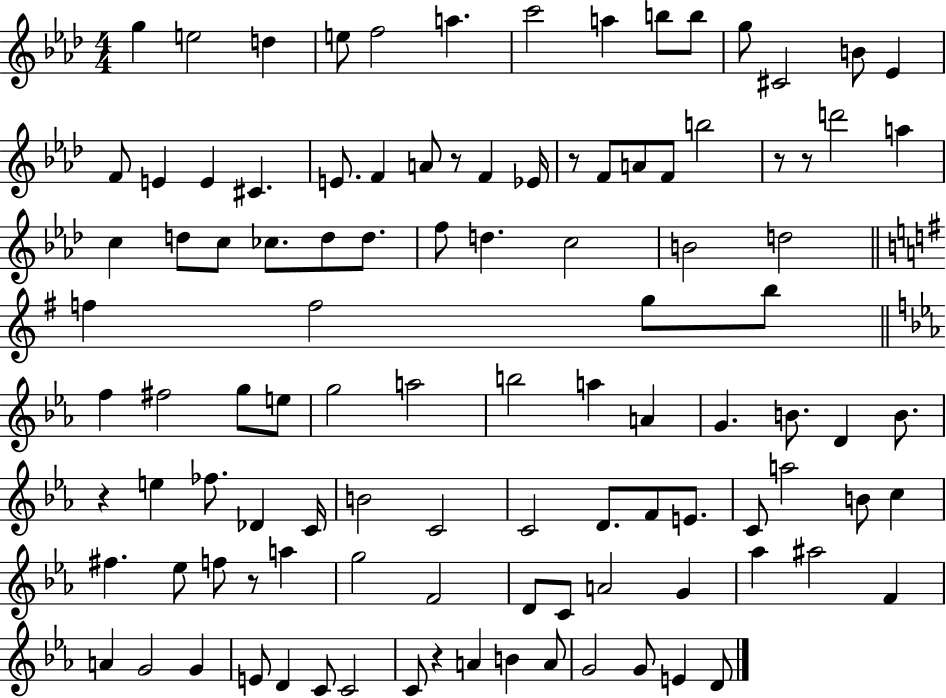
X:1
T:
M:4/4
L:1/8
K:Ab
g2 =e4 =d2 | =e f4 =a3 | c'4 =a2 =b =b | g ^C4 =B E2 |
F =E2 =E2 ^C3 | =E3/2 F2 =A z F2 _E/2 | z F =A F =b4 | z z =d'4 =a2 |
c2 =d c _c3/2 =d =d3/2 | f =d3 c4 | =B4 =d4 ||
K:G
=f2 =f4 g b ||
K:Cm
f2 ^f4 g =e | g4 =a4 | =b4 =a2 =A2 | G3 =B3/2 D2 =B3/2 |
z2 =e2 _f3/2 _D2 C/2 | =B4 C4 | C4 D3/2 F =E3/2 | C =a4 =B c2 |
^f3 e =f z =a2 | g4 F4 | D C =A4 G2 | a2 ^a4 F2 |
=A2 G4 G2 | =E D2 C C4 | C z2 =A2 =B2 =A | G4 G =E2 D |]